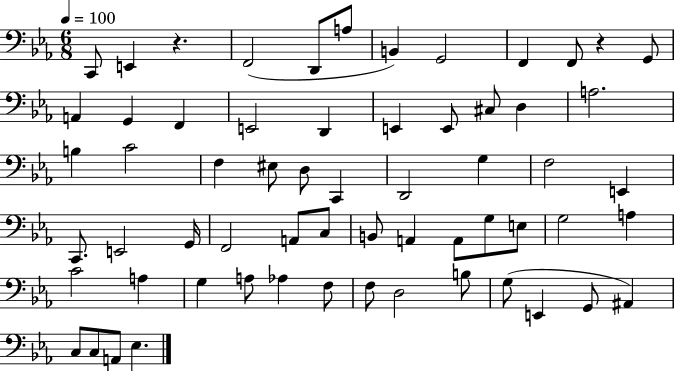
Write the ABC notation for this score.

X:1
T:
M:6/8
L:1/8
Q:1/4=100
K:Eb clef=bass
C,, =E,,2 z3 | (F,,4 D,, =A, | =B,,2) G,,4 | F,,2 F,, z2 G,, |
=A,,2 G,,2 F,,2 | =E,,4 D,,2 | =E,,2 =E,, ^C, D,2 | =A,6 |
=B,2 C4 | F,2 ^E, D, C,,2 | D,,4 G,2 | F,4 =E,,2 |
C,,3/2 =E,,4 G,,/2 | F,,4 =A,, C, | =B,, =A,,2 =A,, G, =E, | G,4 =A,2 |
C4 =A,2 | G,2 =A, _A,2 F, | F, D,4 =B, | (G, =E,,2 G,, ^A,,2) |
C, C, =A,, E,3 |]